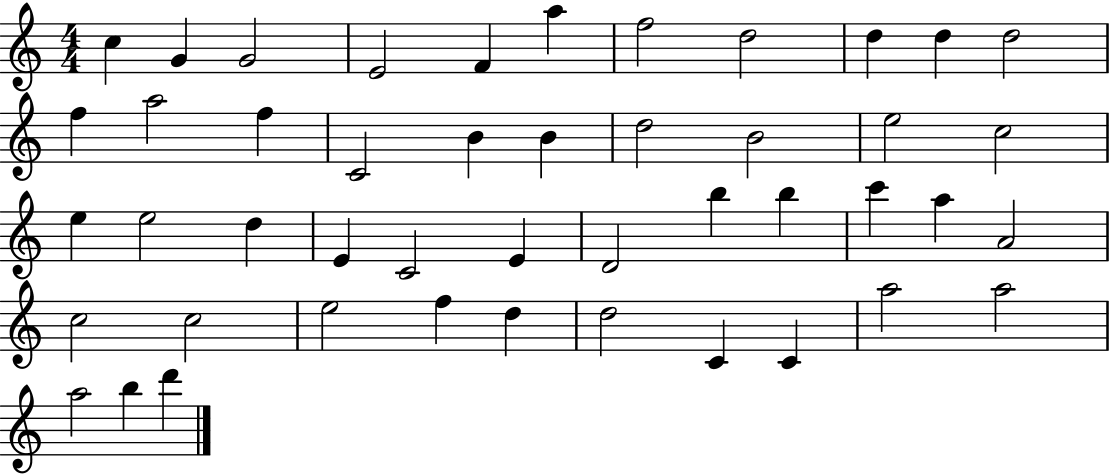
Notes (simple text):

C5/q G4/q G4/h E4/h F4/q A5/q F5/h D5/h D5/q D5/q D5/h F5/q A5/h F5/q C4/h B4/q B4/q D5/h B4/h E5/h C5/h E5/q E5/h D5/q E4/q C4/h E4/q D4/h B5/q B5/q C6/q A5/q A4/h C5/h C5/h E5/h F5/q D5/q D5/h C4/q C4/q A5/h A5/h A5/h B5/q D6/q